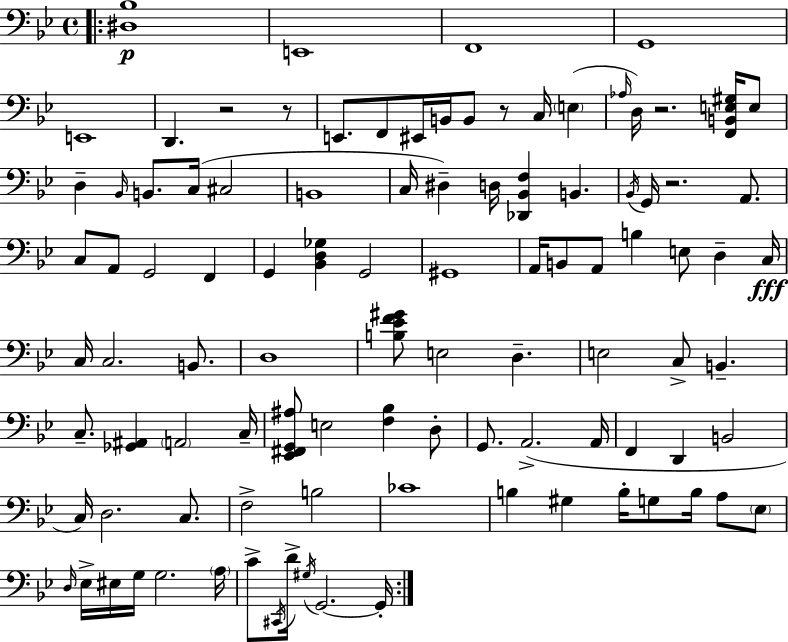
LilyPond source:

{
  \clef bass
  \time 4/4
  \defaultTimeSignature
  \key bes \major
  \repeat volta 2 { \bar ".|:" <dis bes>1\p | e,1 | f,1 | g,1 | \break e,1 | d,4. r2 r8 | e,8. f,8 eis,16 b,16 b,8 r8 c16 \parenthesize e4( | \grace { aes16 } d16) r2. <f, b, e gis>16 e8 | \break d4-- \grace { bes,16 } b,8. c16( cis2 | b,1 | c16 dis4--) d16 <des, bes, f>4 b,4. | \acciaccatura { bes,16 } g,16 r2. a,8. | \break c8 a,8 g,2 f,4 | g,4 <bes, d ges>4 g,2 | gis,1 | a,16 b,8 a,8 b4 e8 d4-- c16\fff | \break c16 c2. b,8. | d1 | <b ees' f' gis'>8 e2 d4.-- | e2 c8-> b,4.-- | \break c8.-- <ges, ais,>4 \parenthesize a,2 c16-- | <ees, fis, g, ais>8 e2 <f bes>4 d8-. | g,8. a,2.->( a,16 | f,4 d,4 b,2 | \break c16) d2. c8. | f2-> b2 | ces'1 | b4 gis4 b16-. g8 b16 a8 \parenthesize ees8 | \break \grace { d16 } ees16-> eis16 g16 g2. \parenthesize a16 | c'8-> \acciaccatura { cis,16 } d'16-> \acciaccatura { gis16 } g,2.~ g,16-. | }
}